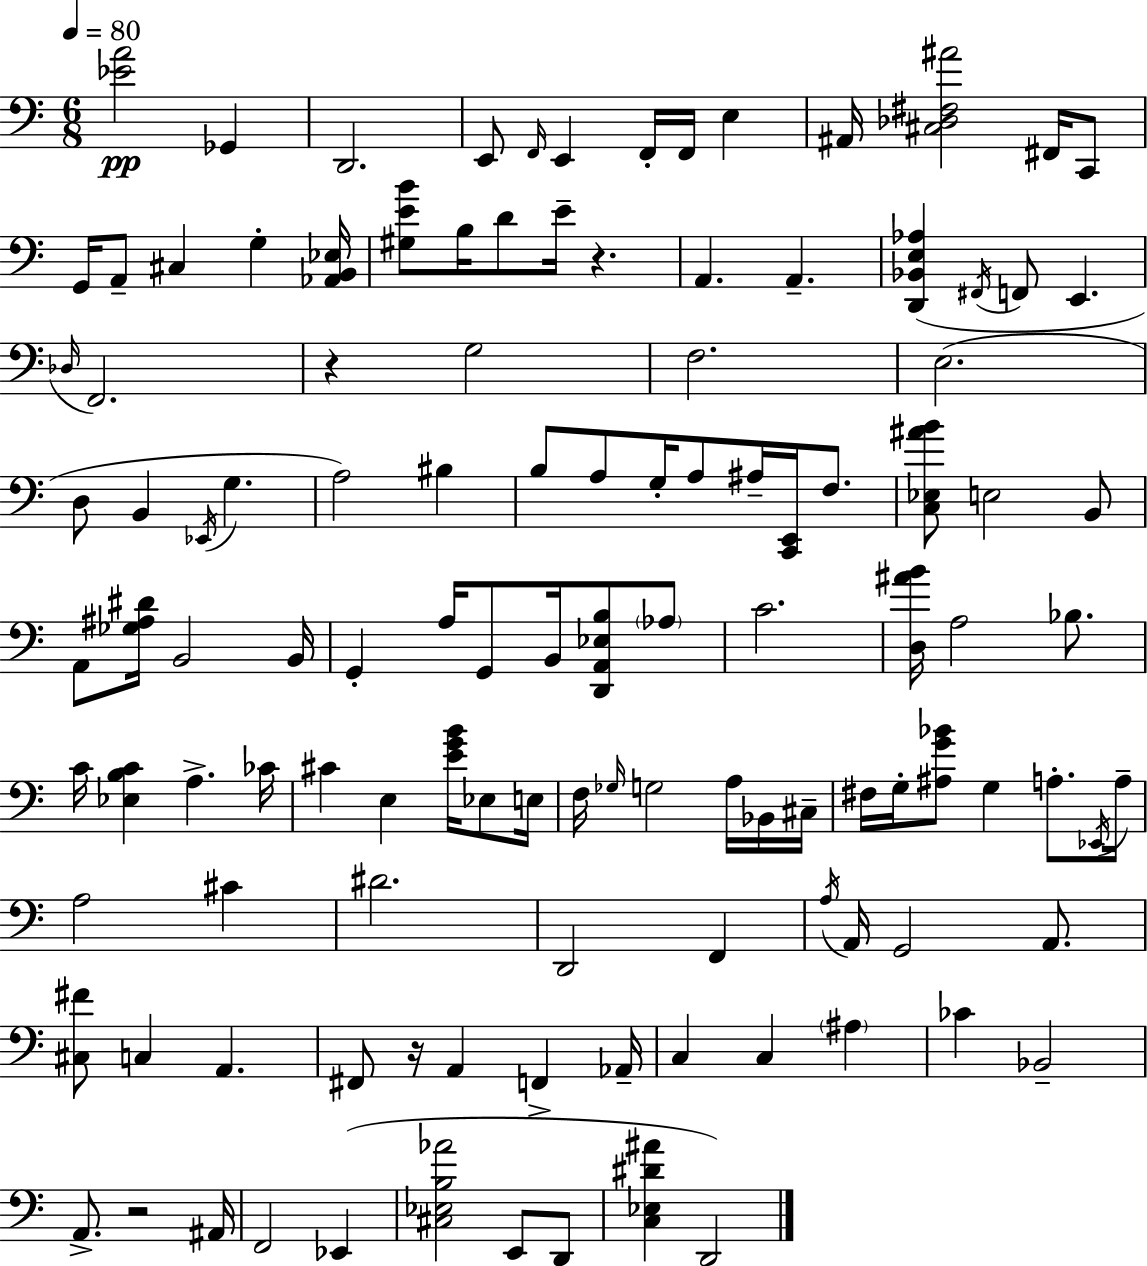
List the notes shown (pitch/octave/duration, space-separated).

[Eb4,A4]/h Gb2/q D2/h. E2/e {F2/s} E2/q F2/s F2/s E3/q A#2/s [C#3,Db3,F#3,A#4]/h F#2/s C2/e G2/s A2/e C#3/q G3/q [Ab2,B2,Eb3]/s [G#3,E4,B4]/e B3/s D4/e E4/s R/q. A2/q. A2/q. [D2,Bb2,E3,Ab3]/q {F#2/s} F2/e E2/q. {Db3/s} F2/h. R/q G3/h F3/h. E3/h. D3/e B2/q {Eb2/s} G3/q. A3/h B#3/q B3/e A3/e G3/s A3/e A#3/s [C2,E2]/s F3/e. [C3,Eb3,A#4,B4]/e E3/h B2/e A2/e [Gb3,A#3,D#4]/s B2/h B2/s G2/q A3/s G2/e B2/s [D2,A2,Eb3,B3]/e Ab3/e C4/h. [D3,A#4,B4]/s A3/h Bb3/e. C4/s [Eb3,B3,C4]/q A3/q. Cb4/s C#4/q E3/q [E4,G4,B4]/s Eb3/e E3/s F3/s {Gb3/s} G3/h A3/s Bb2/s C#3/s F#3/s G3/s [A#3,G4,Bb4]/e G3/q A3/e. {Eb2/s} A3/s A3/h C#4/q D#4/h. D2/h F2/q {A3/s} A2/s G2/h A2/e. [C#3,F#4]/e C3/q A2/q. F#2/e R/s A2/q F2/q Ab2/s C3/q C3/q A#3/q Cb4/q Bb2/h A2/e. R/h A#2/s F2/h Eb2/q [C#3,Eb3,B3,Ab4]/h E2/e D2/e [C3,Eb3,D#4,A#4]/q D2/h